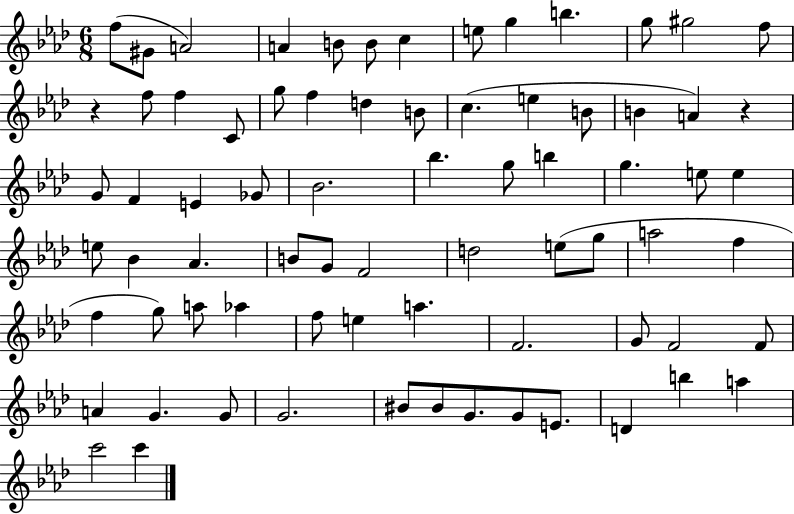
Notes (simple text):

F5/e G#4/e A4/h A4/q B4/e B4/e C5/q E5/e G5/q B5/q. G5/e G#5/h F5/e R/q F5/e F5/q C4/e G5/e F5/q D5/q B4/e C5/q. E5/q B4/e B4/q A4/q R/q G4/e F4/q E4/q Gb4/e Bb4/h. Bb5/q. G5/e B5/q G5/q. E5/e E5/q E5/e Bb4/q Ab4/q. B4/e G4/e F4/h D5/h E5/e G5/e A5/h F5/q F5/q G5/e A5/e Ab5/q F5/e E5/q A5/q. F4/h. G4/e F4/h F4/e A4/q G4/q. G4/e G4/h. B#4/e B#4/e G4/e. G4/e E4/e. D4/q B5/q A5/q C6/h C6/q